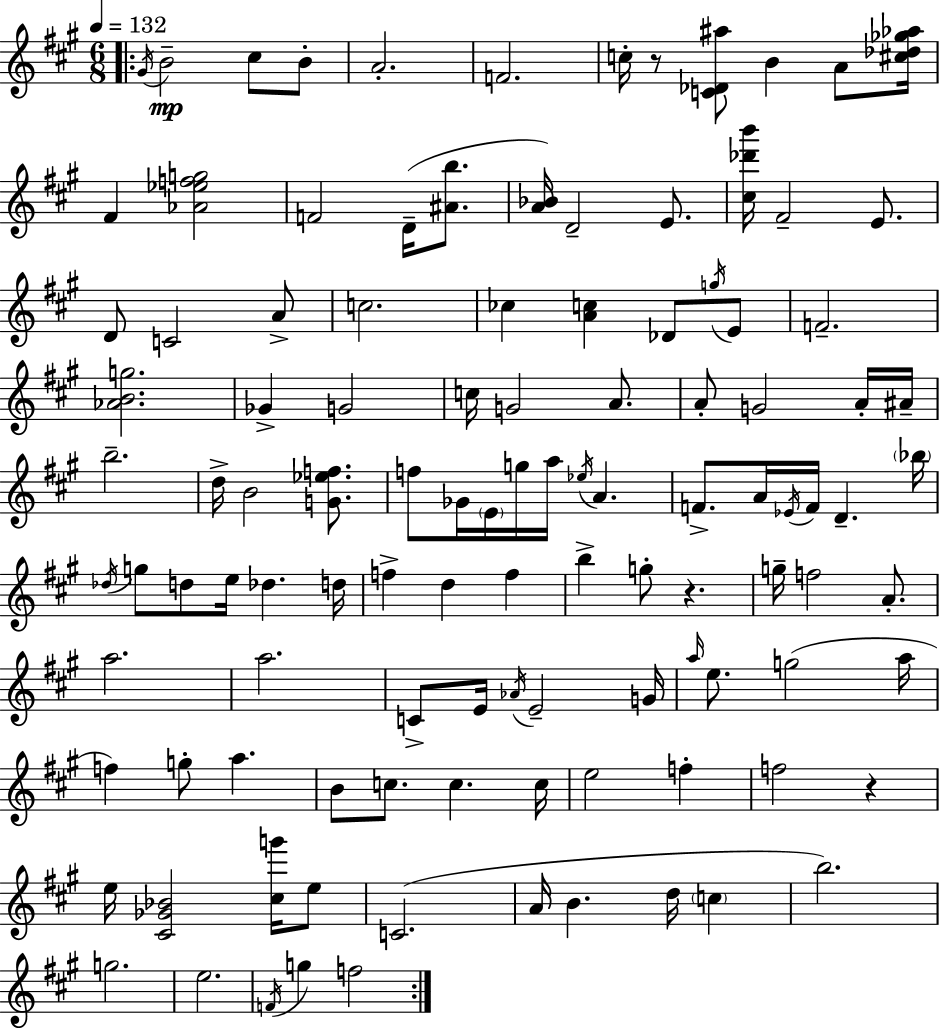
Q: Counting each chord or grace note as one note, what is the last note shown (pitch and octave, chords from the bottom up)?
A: F5